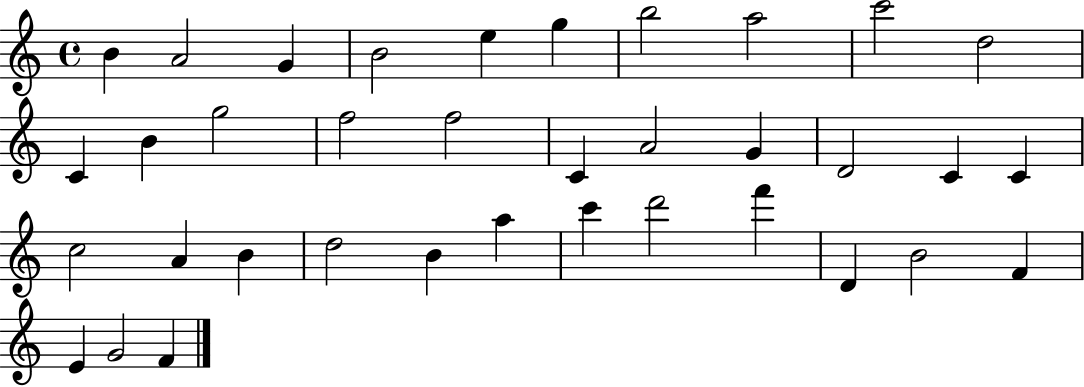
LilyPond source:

{
  \clef treble
  \time 4/4
  \defaultTimeSignature
  \key c \major
  b'4 a'2 g'4 | b'2 e''4 g''4 | b''2 a''2 | c'''2 d''2 | \break c'4 b'4 g''2 | f''2 f''2 | c'4 a'2 g'4 | d'2 c'4 c'4 | \break c''2 a'4 b'4 | d''2 b'4 a''4 | c'''4 d'''2 f'''4 | d'4 b'2 f'4 | \break e'4 g'2 f'4 | \bar "|."
}